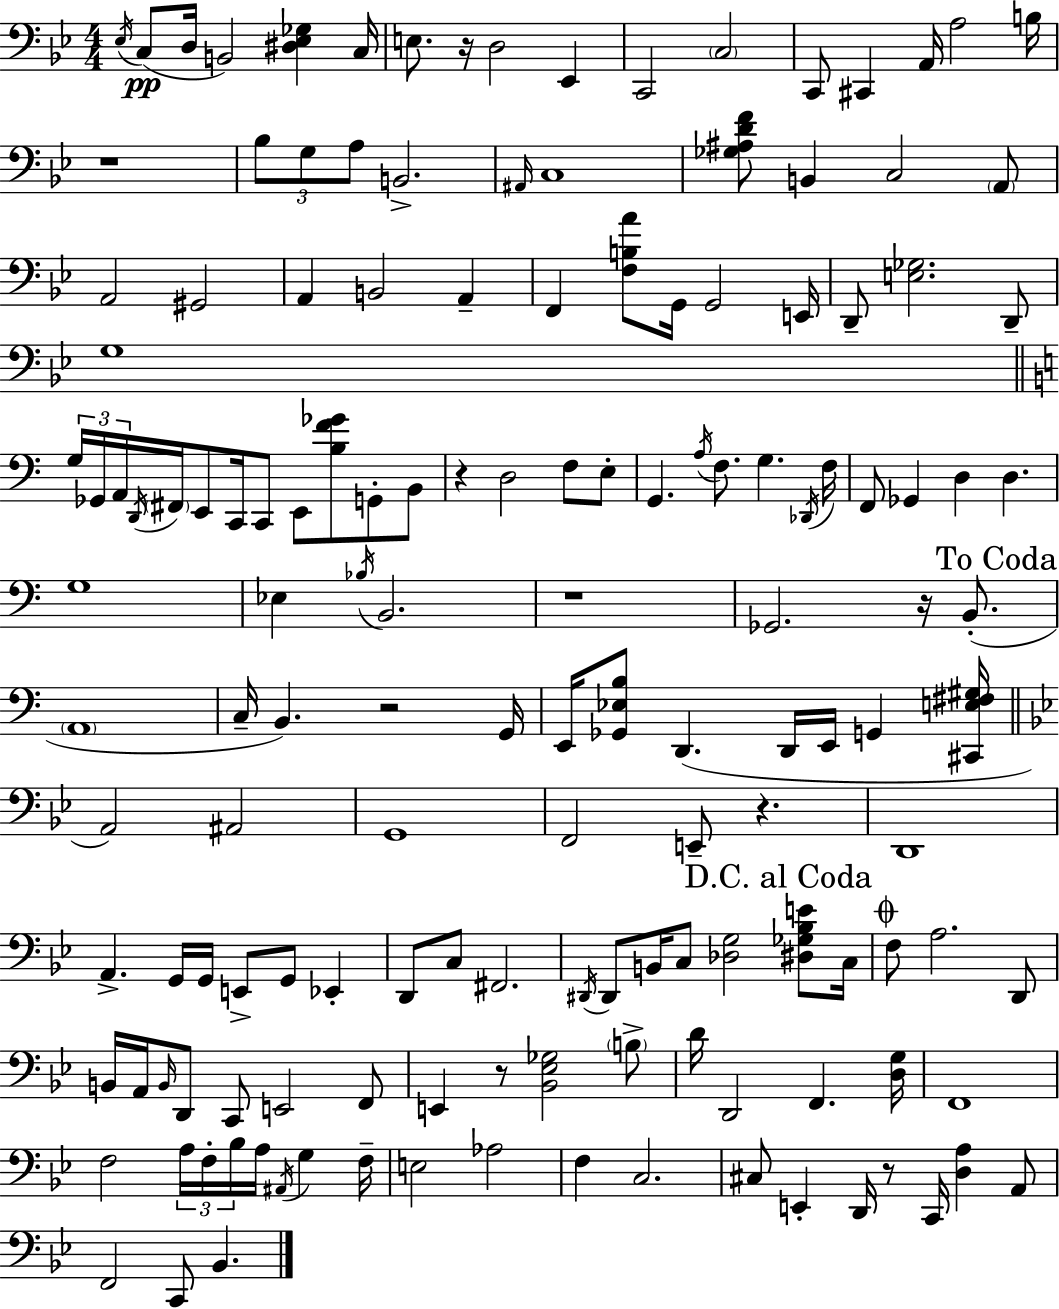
{
  \clef bass
  \numericTimeSignature
  \time 4/4
  \key g \minor
  \acciaccatura { ees16 }(\pp c8 d16 b,2) <dis ees ges>4 c16 | e8. r16 d2 ees,4 | c,2 \parenthesize c2 | c,8 cis,4 a,16 a2 b16 | \break r1 | \tuplet 3/2 { bes8 g8 a8 } b,2.-> | \grace { ais,16 } c1 | <ges ais d' f'>8 b,4 c2 \parenthesize a,8 | \break a,2 gis,2 | a,4 b,2 a,4-- | f,4 <f b a'>8 g,16 g,2 e,16 | d,8-- <e ges>2. d,8-- | \break g1 | \bar "||" \break \key a \minor \tuplet 3/2 { g16 ges,16 a,16 } \acciaccatura { d,16 } \parenthesize fis,16 e,8 c,16 c,8 e,8 <b f' ges'>8 g,8-. b,8 | r4 d2 f8 e8-. | g,4. \acciaccatura { a16 } f8. g4. \acciaccatura { des,16 } f16 | f,8 ges,4 d4 d4. | \break g1 | ees4 \acciaccatura { bes16 } b,2. | r1 | ges,2. r16 b,8.-.( | \break \once \override Score.RehearsalMark.break-visibility = #begin-of-line-invisible \once \override Score.RehearsalMark.self-alignment-X = #RIGHT \mark "To Coda" \parenthesize a,1 | c16-- b,4.) r2 g,16 | e,16 <ges, ees b>8 d,4.( d,16 e,16 g,4 <cis, e fis gis>16 | \bar "||" \break \key g \minor a,2) ais,2 | g,1 | f,2 e,8-- r4. | d,1 | \break a,4.-> g,16 g,16 e,8-> g,8 ees,4-. | d,8 c8 fis,2. | \acciaccatura { dis,16 } dis,8 b,16 c8 <des g>2 <dis ges bes e'>8 c16 | \once \override Score.RehearsalMark.break-visibility = #begin-of-line-invisible \once \override Score.RehearsalMark.self-alignment-X = #RIGHT \mark "D.C. al Coda" <>^\markup { \musicglyph "scripts.coda" } f8 a2. d,8 | \break b,16 a,16 \grace { b,16 } d,8 c,8 e,2 f,8 | e,4 r8 <bes, ees ges>2 \parenthesize b8-> | d'16 d,2 f,4. <d g>16 | f,1 | \break f2 \tuplet 3/2 { a16 f16-. bes16 } a16 \acciaccatura { ais,16 } g4 f16-- | e2 aes2 | f4 c2. | cis8 e,4-. d,16 r8 c,16 <d a>4 a,8 | \break f,2 c,8 bes,4. | \bar "|."
}